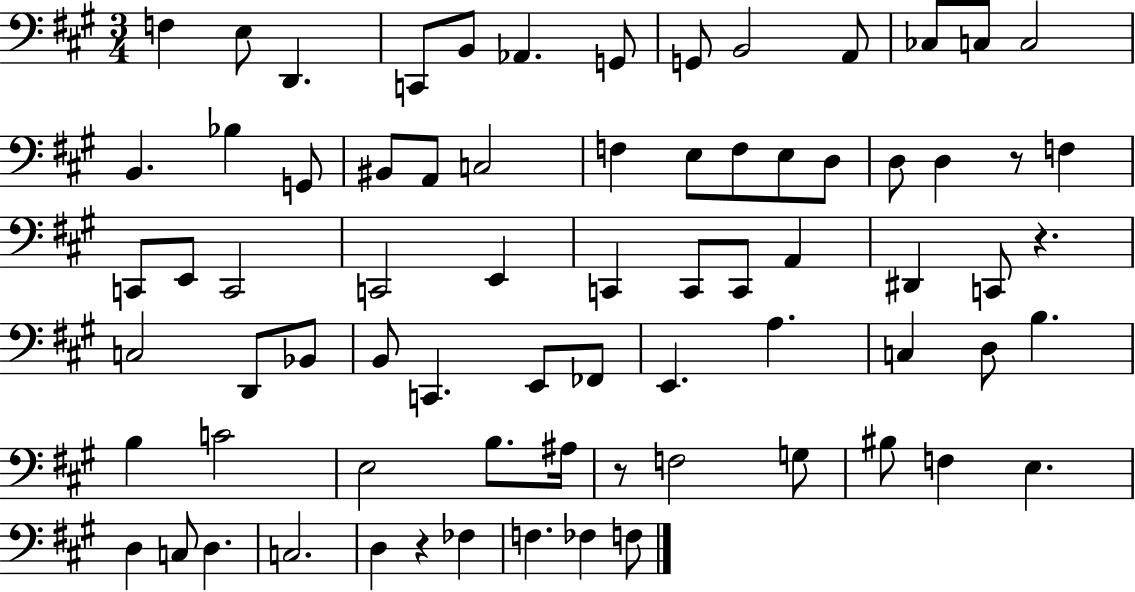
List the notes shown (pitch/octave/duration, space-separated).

F3/q E3/e D2/q. C2/e B2/e Ab2/q. G2/e G2/e B2/h A2/e Cb3/e C3/e C3/h B2/q. Bb3/q G2/e B#2/e A2/e C3/h F3/q E3/e F3/e E3/e D3/e D3/e D3/q R/e F3/q C2/e E2/e C2/h C2/h E2/q C2/q C2/e C2/e A2/q D#2/q C2/e R/q. C3/h D2/e Bb2/e B2/e C2/q. E2/e Fb2/e E2/q. A3/q. C3/q D3/e B3/q. B3/q C4/h E3/h B3/e. A#3/s R/e F3/h G3/e B#3/e F3/q E3/q. D3/q C3/e D3/q. C3/h. D3/q R/q Fb3/q F3/q. Fb3/q F3/e